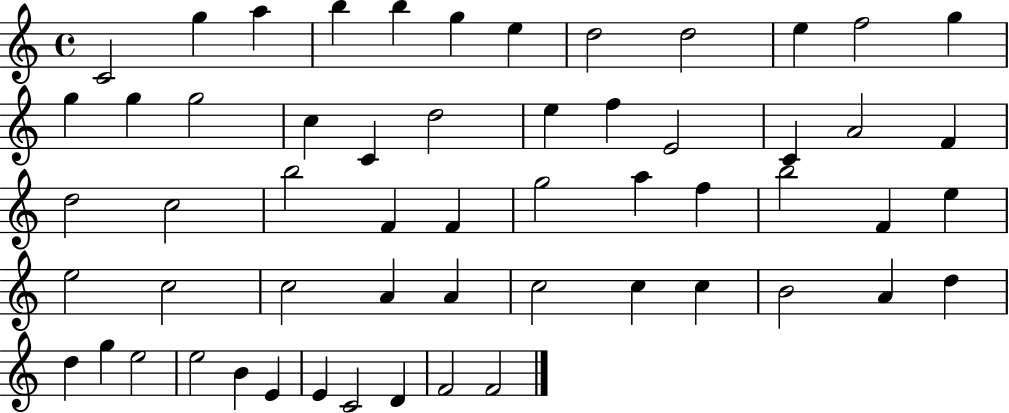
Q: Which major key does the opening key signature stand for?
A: C major